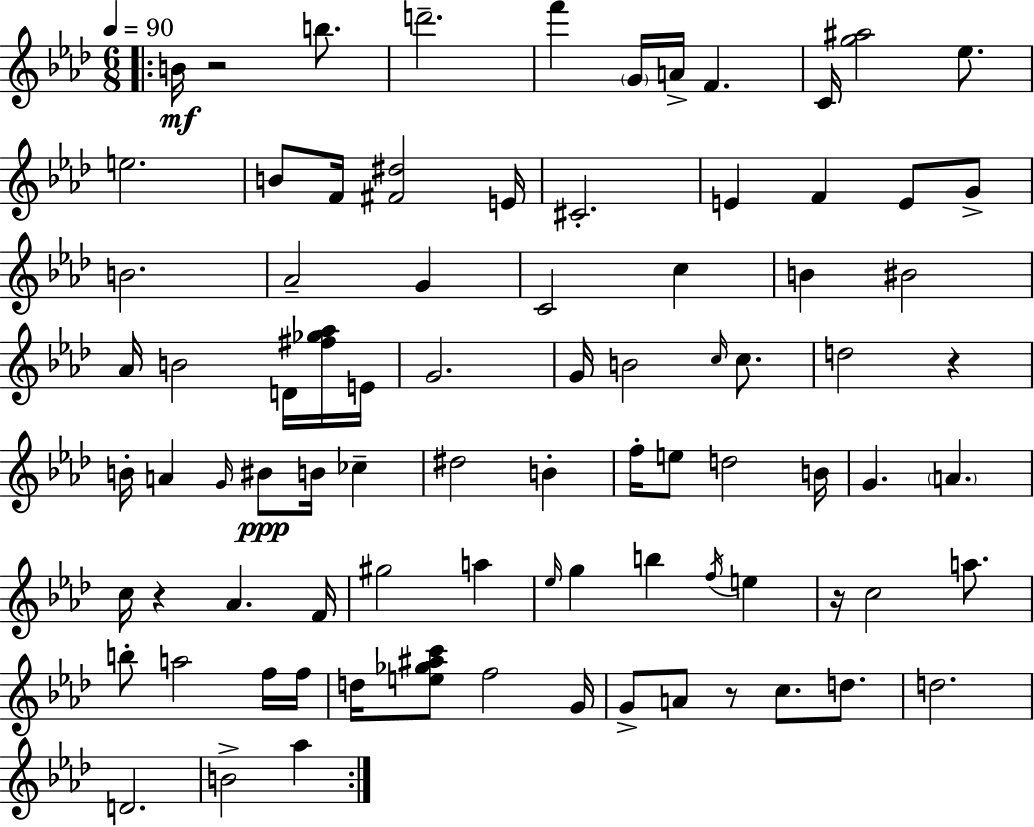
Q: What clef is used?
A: treble